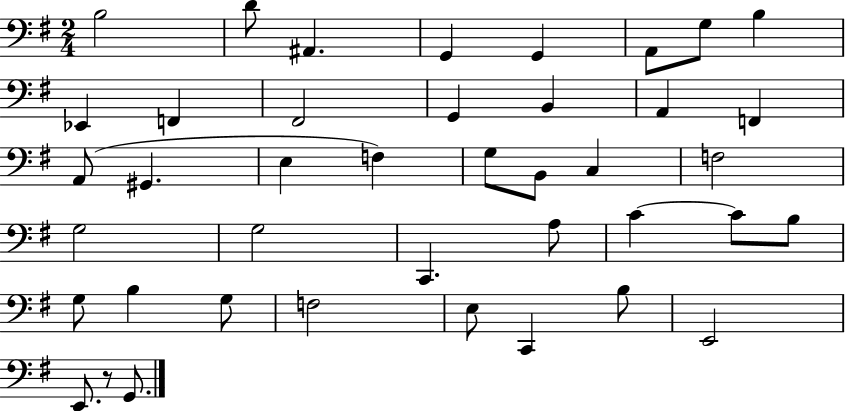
{
  \clef bass
  \numericTimeSignature
  \time 2/4
  \key g \major
  b2 | d'8 ais,4. | g,4 g,4 | a,8 g8 b4 | \break ees,4 f,4 | fis,2 | g,4 b,4 | a,4 f,4 | \break a,8( gis,4. | e4 f4) | g8 b,8 c4 | f2 | \break g2 | g2 | c,4. a8 | c'4~ c'8 b8 | \break g8 b4 g8 | f2 | e8 c,4 b8 | e,2 | \break e,8. r8 g,8. | \bar "|."
}